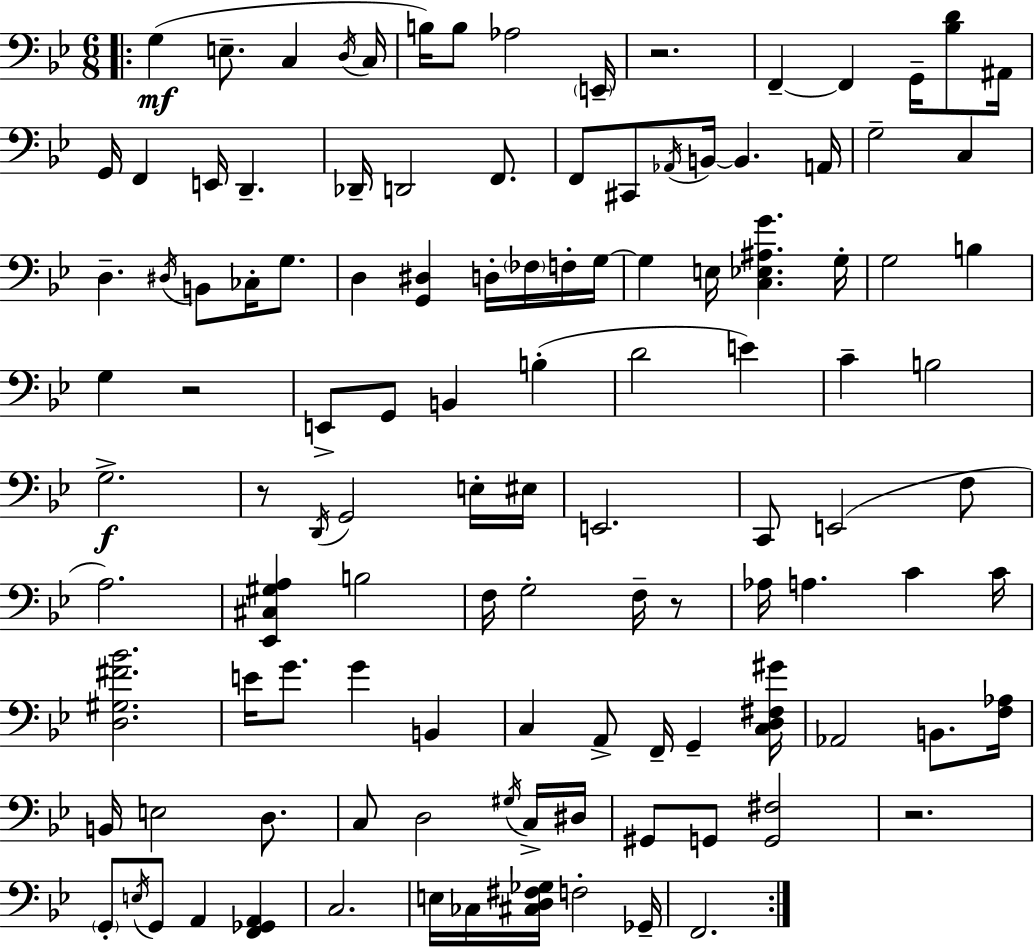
{
  \clef bass
  \numericTimeSignature
  \time 6/8
  \key bes \major
  \repeat volta 2 { \bar ".|:" g4(\mf e8.-- c4 \acciaccatura { d16 } c16 | b16) b8 aes2 \parenthesize e,16-- | r2. | f,4--~ f,4 g,16-- <bes d'>8 ais,16 | \break g,16 f,4 e,16 d,4.-- | des,16-- d,2 f,8. | f,8 cis,8 \acciaccatura { aes,16 } b,16~ b,4. a,16 | g2-- c4 | \break d4.-- \acciaccatura { dis16 } b,8 ces16-. g8. | d4 <g, dis>4 d16-. \parenthesize fes16 f16-. g16~ | g4 e16 <c ees ais g'>4. g16-. | g2 b4 | \break g4 r2 | e,8-> g,8 b,4 b4-.( | d'2 e'4) | c'4-- b2 | \break g2.->\f | r8 \acciaccatura { d,16 } g,2 e16-. eis16 | e,2. | c,8 e,2( f8 | \break a2.) | <ees, cis gis a>4 b2 | f16 g2-. f16-- r8 | aes16 a4. c'4 c'16 | \break <d gis fis' bes'>2. | e'16 g'8. g'4 b,4 | c4 a,8-> f,16-- g,4-- <c d fis gis'>16 | aes,2 b,8. <f aes>16 | \break b,16 e2 d8. | c8 d2 \acciaccatura { gis16 } c16-> dis16 | gis,8 g,8 <g, fis>2 | r2. | \break \parenthesize g,8-. \acciaccatura { e16 } g,8 a,4 <f, ges, a,>4 | c2. | e16 ces16 <cis d fis ges>16 f2-. ges,16-- | f,2. | \break }
}